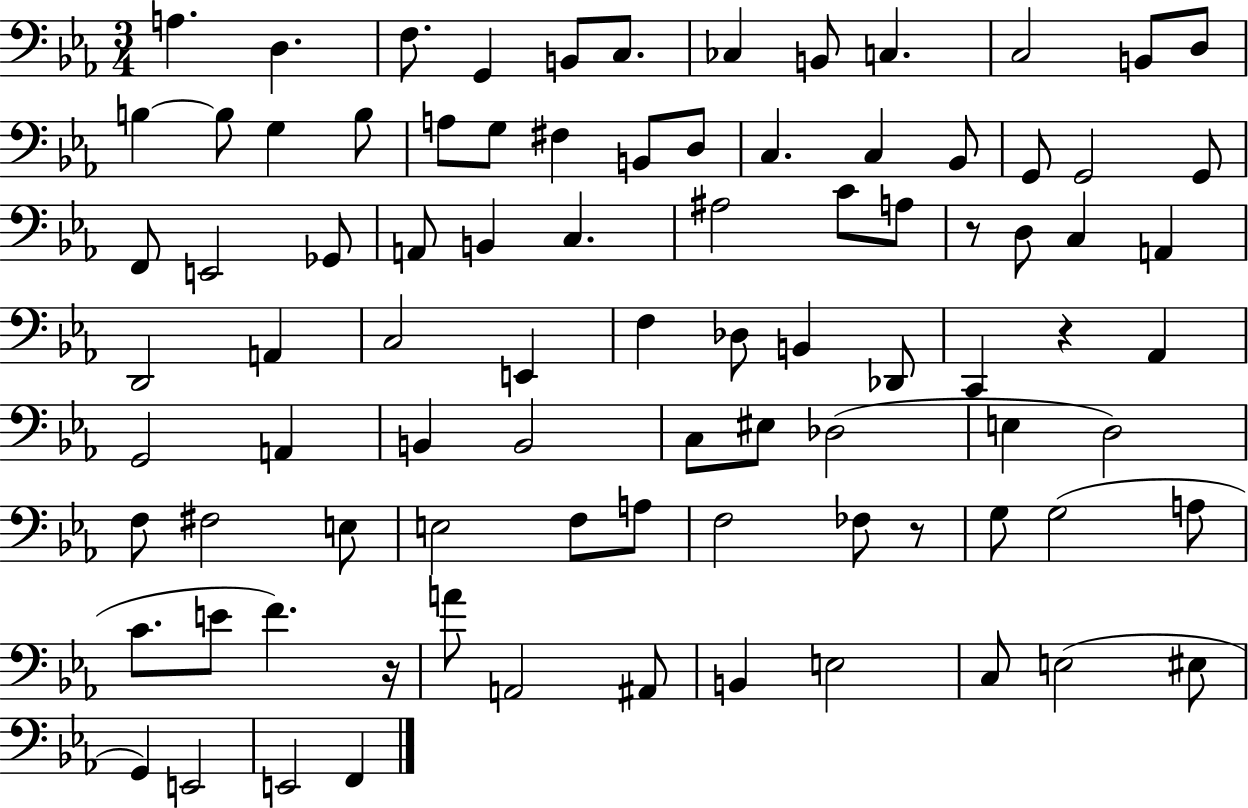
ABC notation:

X:1
T:
M:3/4
L:1/8
K:Eb clef=bass
=A,3 D,3 | F,3/2 G,,2 =B,, C,3/2 | _C,2 =B,, =C,3 | C,4 =B,, D, |
=B,2- =B, G,2 =B, | =A, G, ^F,2 =B,, D, | C,3 C,2 B,, | G,, G,,4 G,, |
F,, =E,,4 _G,, | =A,, =B,,2 C,3 | ^A,4 C =A, | z D, C,2 =A,,2 |
D,,4 =A,,2 | C,4 =E,,2 | F,2 _D, =B,,2 _D,, | C,,2 z2 A,,2 |
G,,4 =A,,2 | =B,,2 =B,,4 | C, ^E, (_D,4 | =E,2 D,4) |
F, ^F,4 =E, | =E,4 F, =A, | F,4 _F, z | G, (G,4 =A, |
C3/2 =E F3) z/2 | =A =A,,4 ^A,, | =B,,2 =E,4 | C, (=E,4 ^E, |
G,,2) =E,,4 | =E,,4 F,,2 |]